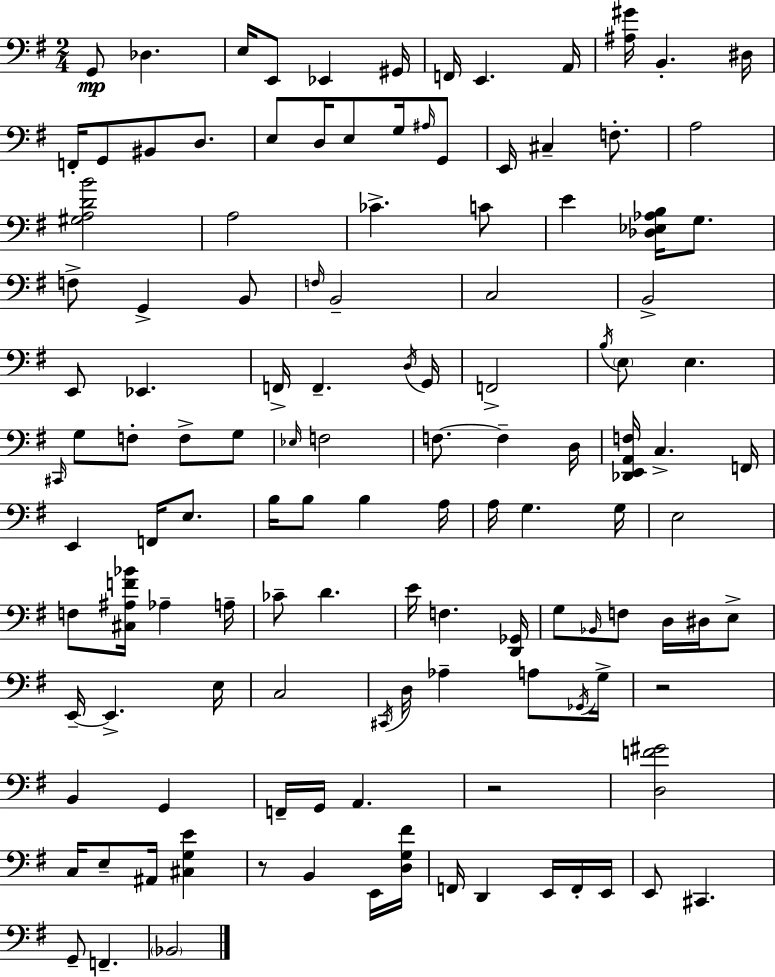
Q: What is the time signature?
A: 2/4